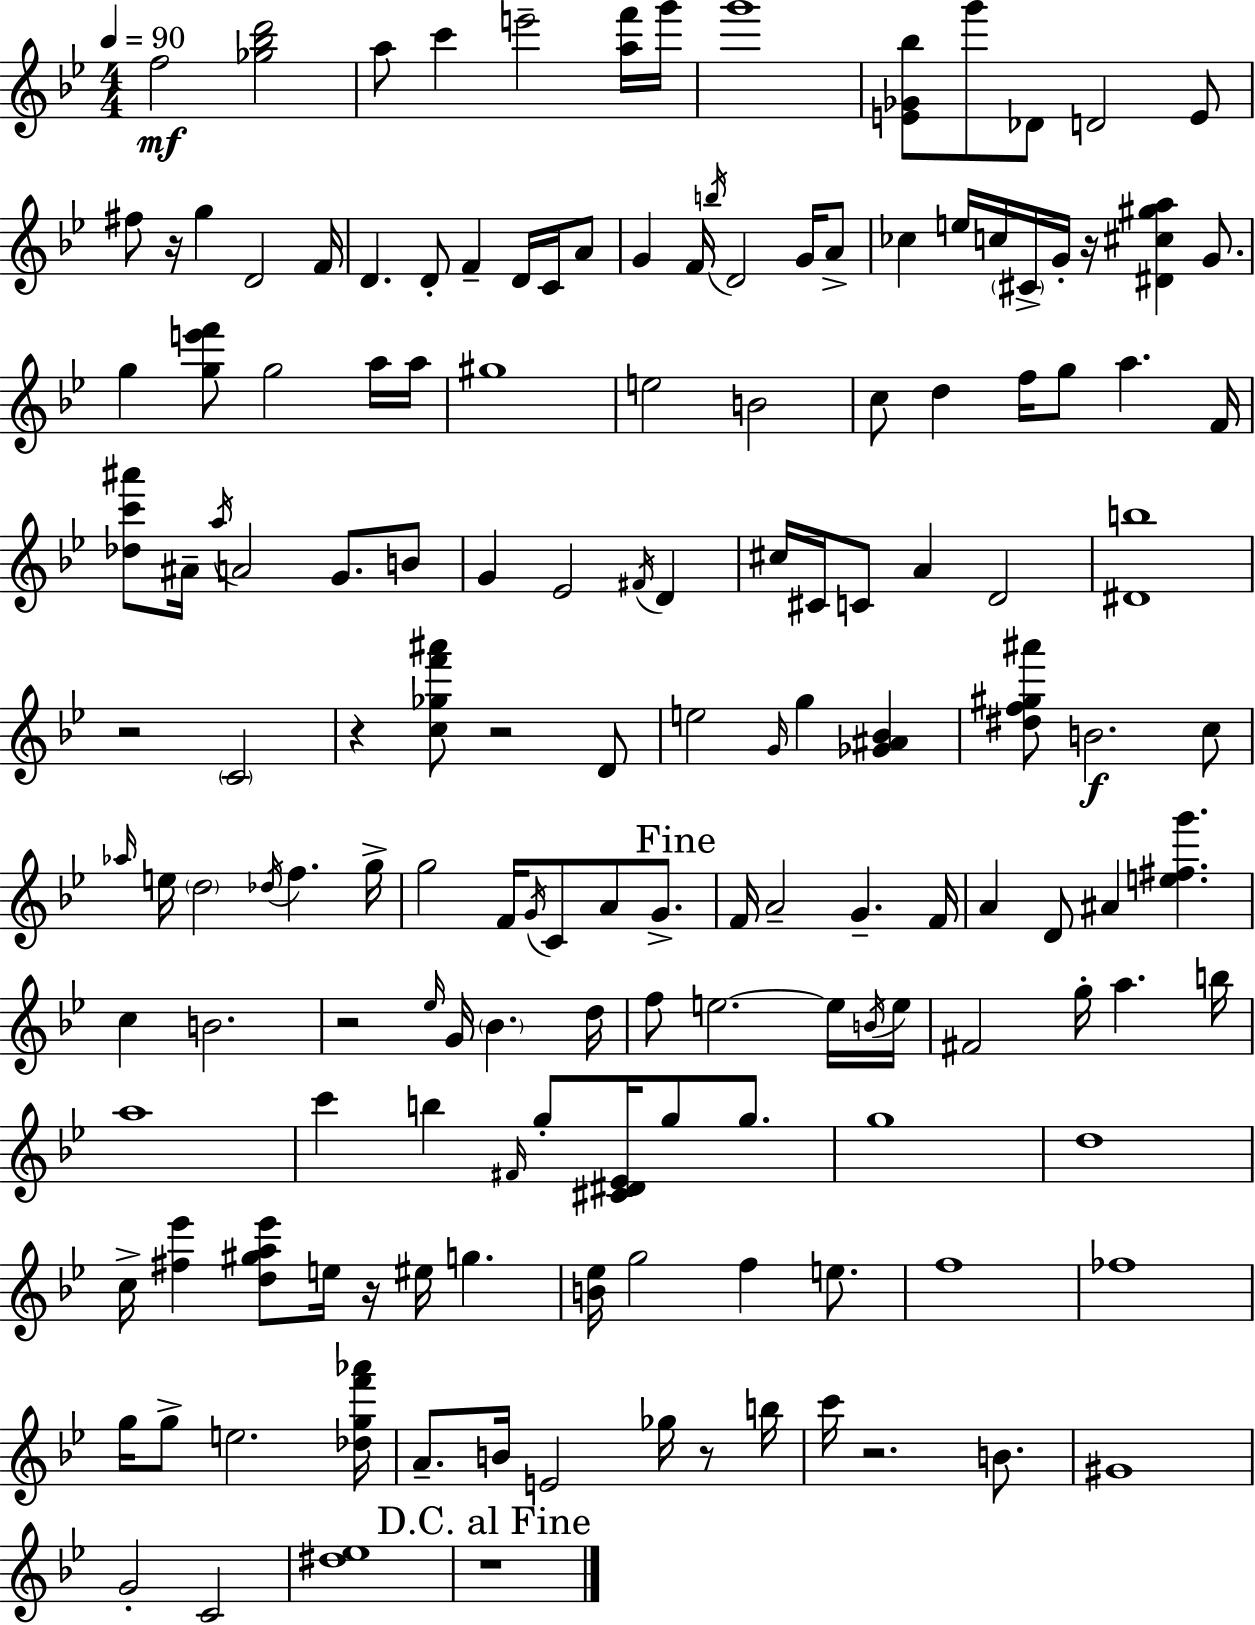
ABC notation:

X:1
T:
M:4/4
L:1/8
Q:1/4=90
K:Gm
!mf!f4 [_gbd']4 | a c'2 !tenuto!=e'4 [af']/2 g'/2 | g'8 | [=E_Gb] =g' _D =D4 =E |
^f z/2 g2 D4 =F/2 | D3 .D !tenuto!F2 D/2 C/2 A | G2 F/2 {/=b/2} D4 G/2 !accent!A | _c2 =e/2 =c/2 !accent!^C/2 .G/2 z/2 [^D^c^ga]2 =G3/2 |
g2 [g=e'f'] g4 a/2 a/2 | ^g8 | =e4 =B4 | c d2 f/2 g a3 F/2 |
[_dc'^a'] !tenuto!^A/2 {/=a/2} =A4 G3/2 =B | G2 E4 {/^F/2} D2 | ^c/2 ^C/2 =C A2 D4 | [^D=b]8 |
z4 C4 | z2 [c_gf'^a'] z4 D | =e4 {G/2} g2 [_G^AB]2 | [^df^g^a'] !f!=B6 c |
{_a/2} =e/2 d4 {/_d/2} f3 !accent!g/2 | g4 F/2 {/G/2} C A !accent!G3/2 "^Fine"| F/2 !tenuto!A4 !tenuto!G3 F/2 | A2 D ^A2 [=e^fg']3 |
c2 =B6 | z4 {e/2} G/2 B3 d/2 | f =e6- =e/2 {/=B/2} =e/2 | ^F4 .g/2 a3 =b/2 |
a8 | c'2 =b2 {^F/2} .g [^C^DE]/2 g g3/2 | g8 | d8 |
!accent!c/2 [^fe']2 [d^gae'] =e/2 z/2 ^e/2 =g3 | [=Be]/2 g4 f2 =e3/2 | f8 | _f8 |
g/2 !accent!g =e6 [_dgf'_a']/2 | !tenuto!A3/2 =B/2 =E4 _g/2 z =b/2 | c'/2 z6 =B3/2 | ^G8 |
.G4 C4 | [^de]8 | z8 "^D.C. al Fine"|]